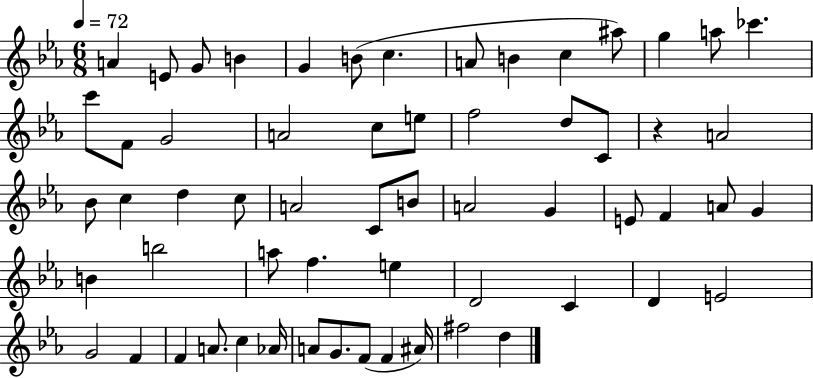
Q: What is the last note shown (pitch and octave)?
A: D5